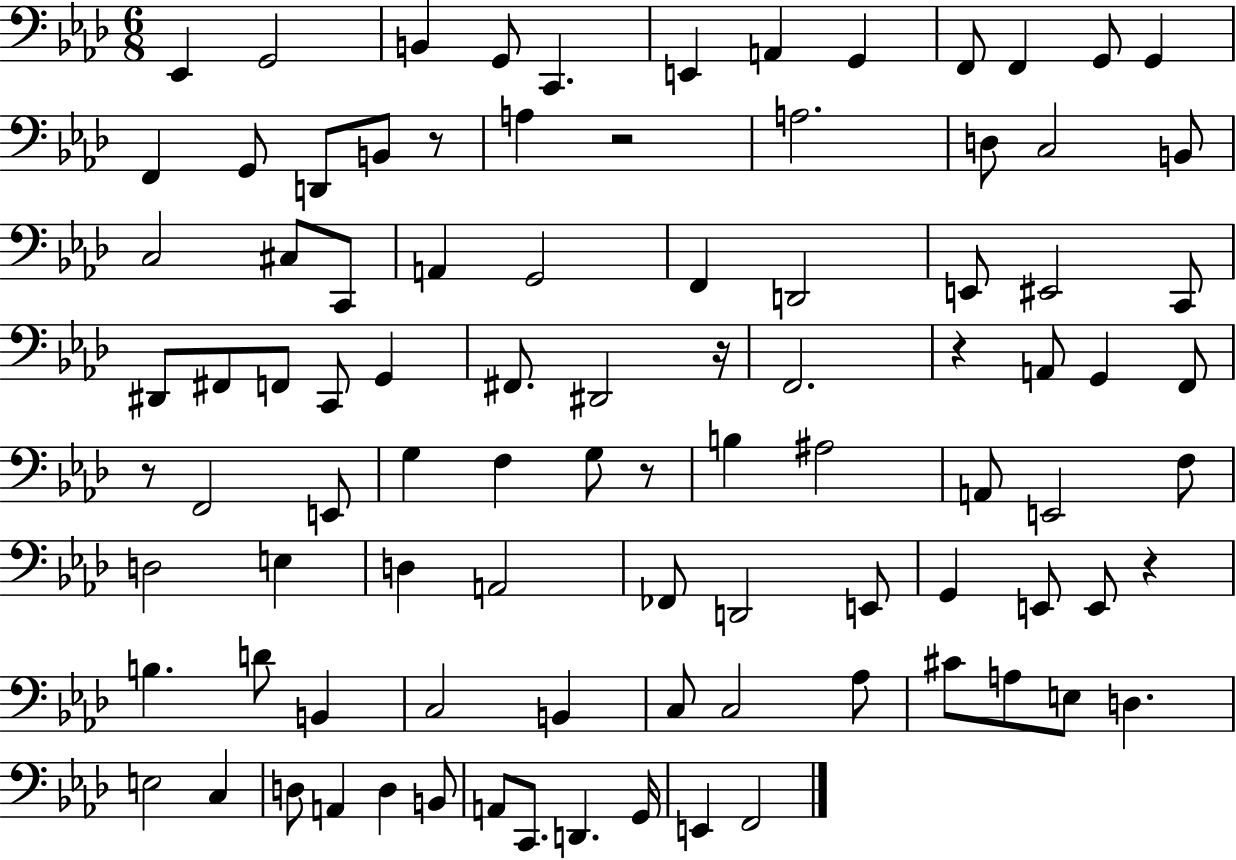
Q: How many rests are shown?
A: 7